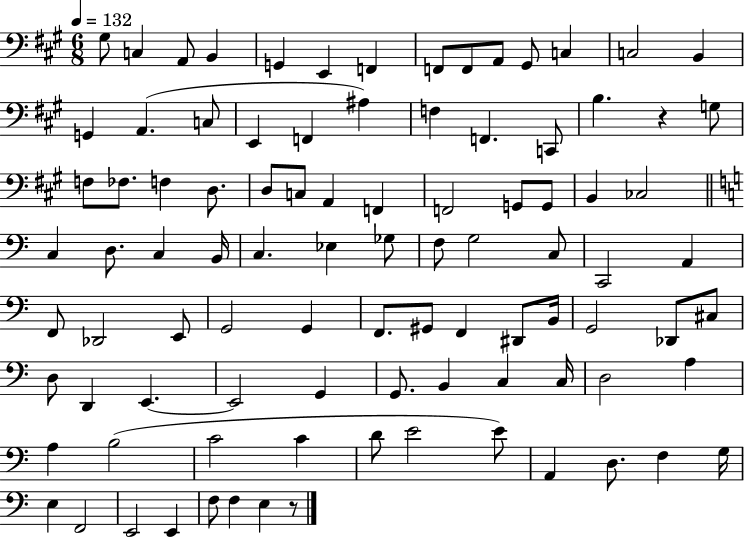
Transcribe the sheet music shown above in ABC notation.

X:1
T:
M:6/8
L:1/8
Q:1/4=132
K:A clef=bass
G, =C,2 A,, B,,2 | =G,,2 E,,2 =F,,2 | =F,, =F,, A,, G,, =C,2 | =C,4 B,,2 |
=G,,2 (A,,3 =C, | E,,2 =F,,2 ^A,2) | =F,2 =F,,3 =C,, | B,3 z2 =G, |
=F, _F,3/2 =F,2 D,3/2 | D, =C, A,,2 =F,,2 | =F,,4 =G,, =G,, | B,,2 _C,4 ||
K:C clef=bass
C,2 D,3/2 C,2 B,,/2 | C,3 _E,2 _G, | F, G,4 C, | C,,4 A,,2 |
F,, _D,,4 E,, | G,,4 G,,2 | F,,3/2 ^G,, F,,2 ^D,, B,,/2 | G,,4 _D,, ^C, |
D, D,,2 E,,3- | E,,4 G,,2 | G,,3/2 B,,2 C,2 C,/2 | D,4 A,2 |
A,2 (B,4 | C4 C2 | D E4 E) | A,,2 D,3/2 F,2 G,/2 |
E,2 F,,4 | E,,4 E,,2 | F, F,2 E,2 z |]